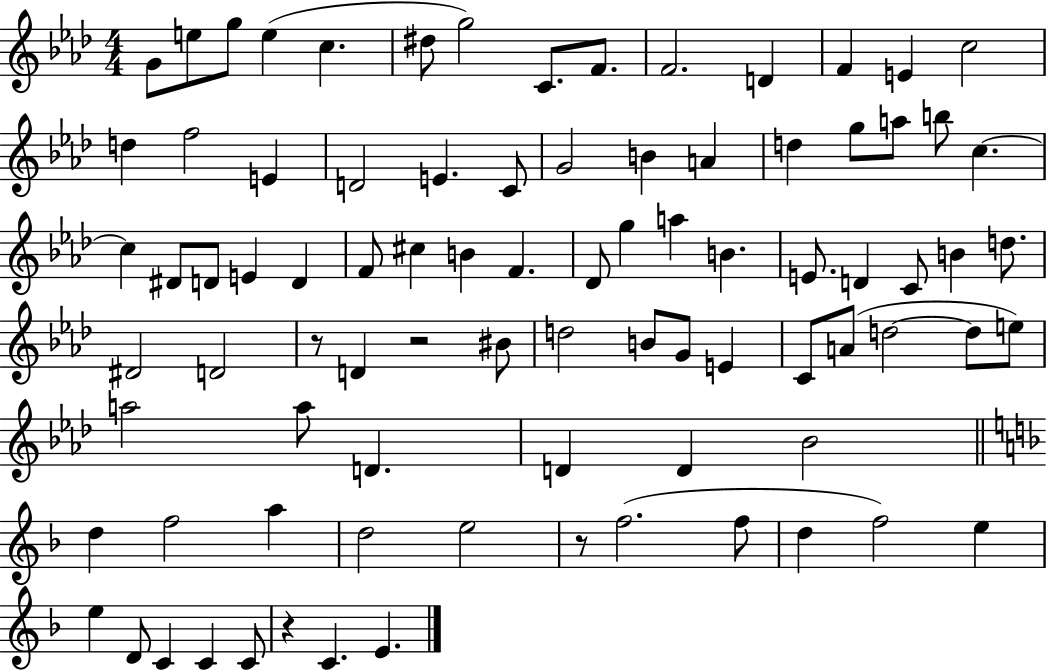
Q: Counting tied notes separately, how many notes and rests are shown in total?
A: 86